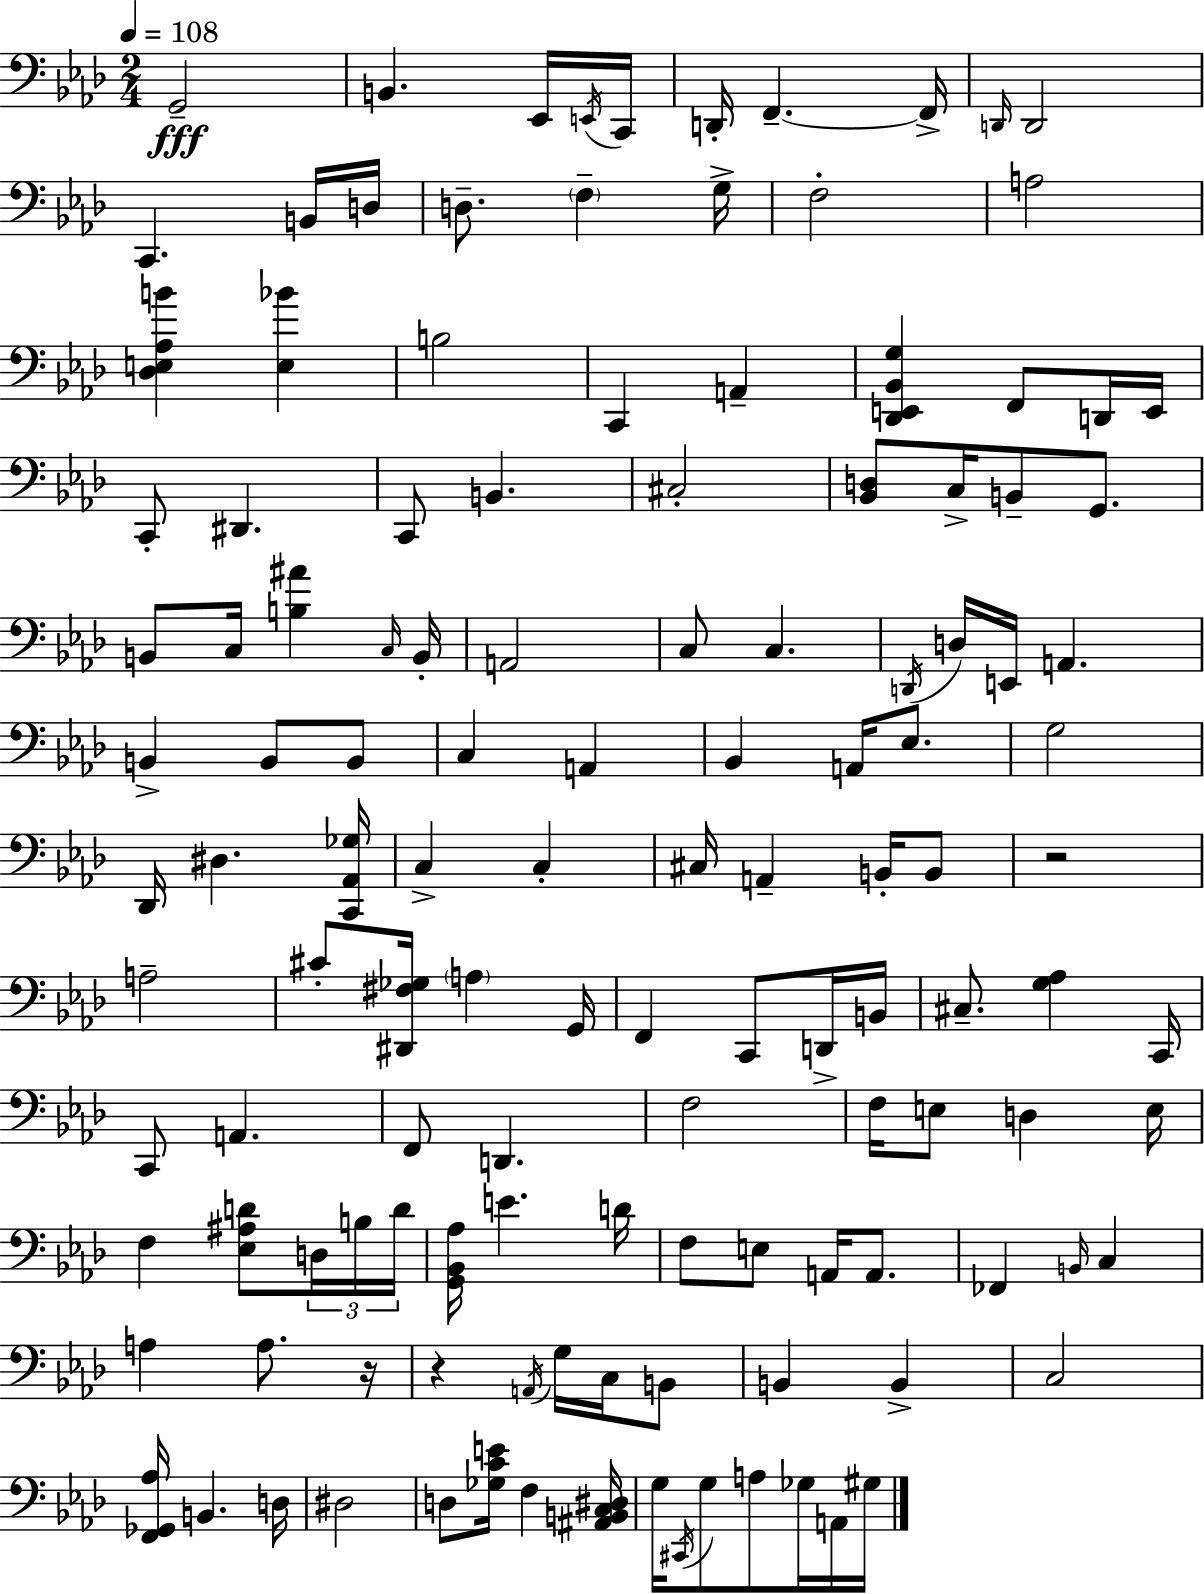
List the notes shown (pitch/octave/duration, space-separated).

G2/h B2/q. Eb2/s {E2/s} C2/s D2/s F2/q. F2/s {D2/s} D2/h C2/q. B2/s D3/s D3/e. F3/q G3/s F3/h A3/h [Db3,E3,Ab3,B4]/q [E3,Bb4]/q B3/h C2/q A2/q [Db2,E2,Bb2,G3]/q F2/e D2/s E2/s C2/e D#2/q. C2/e B2/q. C#3/h [Bb2,D3]/e C3/s B2/e G2/e. B2/e C3/s [B3,A#4]/q {C3/s} B2/s A2/h C3/e C3/q. {D2/s} D3/s E2/s A2/q. B2/q B2/e B2/e C3/q A2/q Bb2/q A2/s Eb3/e. G3/h Db2/s D#3/q. [C2,Ab2,Gb3]/s C3/q C3/q C#3/s A2/q B2/s B2/e R/h A3/h C#4/e [D#2,F#3,Gb3]/s A3/q G2/s F2/q C2/e D2/s B2/s C#3/e. [G3,Ab3]/q C2/s C2/e A2/q. F2/e D2/q. F3/h F3/s E3/e D3/q E3/s F3/q [Eb3,A#3,D4]/e 3(D3/s B3/s D4/s) [G2,Bb2,Ab3]/s E4/q. D4/s F3/e E3/e A2/s A2/e. Fb2/q {B2/s} C3/q A3/q A3/e. R/s R/q {A2/s} G3/s C3/s B2/e B2/q B2/q C3/h [F2,Gb2,Ab3]/s B2/q. D3/s D#3/h D3/e [Gb3,C4,E4]/s F3/q [A#2,B2,C3,D#3]/s G3/s {C#2/s} G3/e A3/e Gb3/s A2/s G#3/s